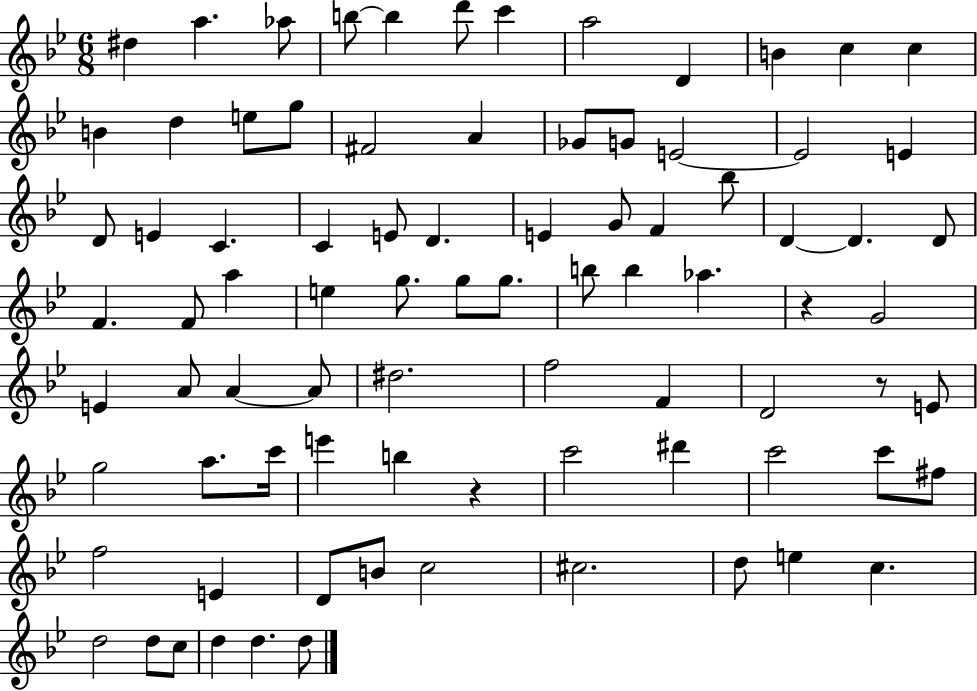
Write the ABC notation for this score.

X:1
T:
M:6/8
L:1/8
K:Bb
^d2 a3 _a | =b- =b2 d' c'2 | a4 D2 | =B2 c2 c2 |
=B2 d2 =e g | ^F4 A2 | _G =G =E4- | =E4 =E2 |
D =E2 C3 | C2 =E D3 | =E2 G F2 b | D2- D3 D |
F3 F a2 | =e2 g3/2 g g3/2 | =b =b2 _a3 | z2 G4 |
=E2 A A2- A | ^d6 | f4 F2 | D4 z =E |
g4 a3/2 c'/2 | =e'2 =b2 z2 | c'4 ^d'2 | c'4 c' ^f |
f4 =E2 | D =B c4 | ^c6 | d =e2 c3 |
d4 d c | d2 d3 d |]